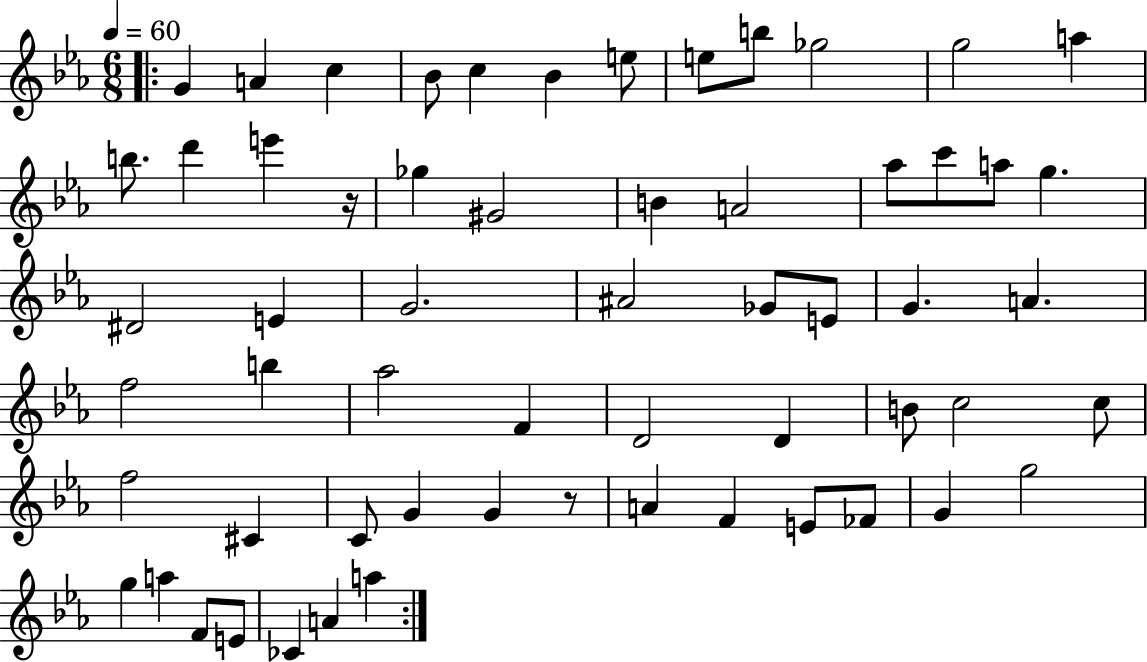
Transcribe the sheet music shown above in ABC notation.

X:1
T:
M:6/8
L:1/8
Q:1/4=60
K:Eb
|: G2 =A2 c2 | B c2 B2 =e | =e =b _g4 | g4 =a2 |
=b3/2 d'2 =e'2 z/2 | _g2 ^G4 | =B2 =A4 | a c' =a g3 |
^D4 =E2 | G6 | ^A4 _G =E | G3 =A3 |
f4 =b2 | a4 F2 | D4 D2 | =B c4 c |
f4 ^C2 | C G2 G2 z | =A2 F2 =E _F | G2 g4 |
g2 =a2 F =E | _C2 =A2 =a2 :|